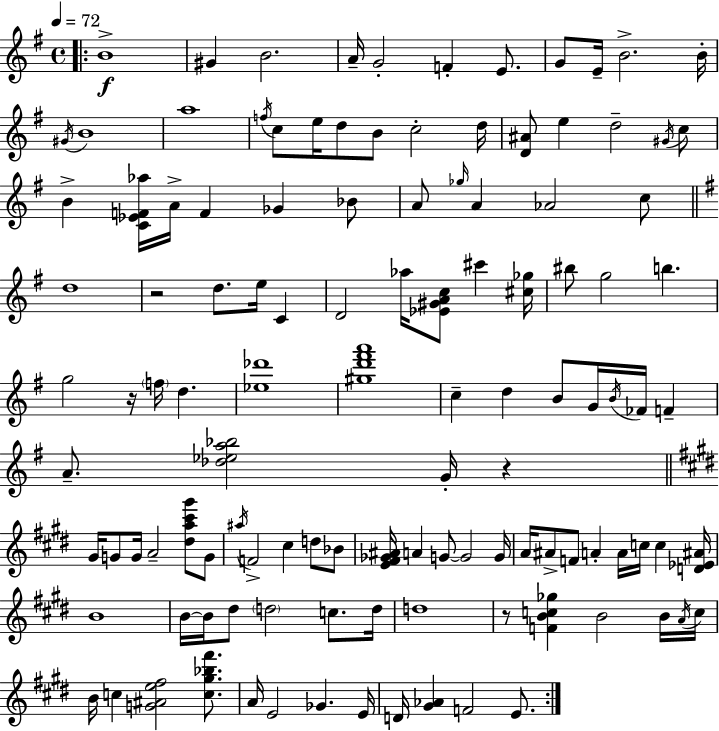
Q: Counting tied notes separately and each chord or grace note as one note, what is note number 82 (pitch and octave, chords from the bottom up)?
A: A#4